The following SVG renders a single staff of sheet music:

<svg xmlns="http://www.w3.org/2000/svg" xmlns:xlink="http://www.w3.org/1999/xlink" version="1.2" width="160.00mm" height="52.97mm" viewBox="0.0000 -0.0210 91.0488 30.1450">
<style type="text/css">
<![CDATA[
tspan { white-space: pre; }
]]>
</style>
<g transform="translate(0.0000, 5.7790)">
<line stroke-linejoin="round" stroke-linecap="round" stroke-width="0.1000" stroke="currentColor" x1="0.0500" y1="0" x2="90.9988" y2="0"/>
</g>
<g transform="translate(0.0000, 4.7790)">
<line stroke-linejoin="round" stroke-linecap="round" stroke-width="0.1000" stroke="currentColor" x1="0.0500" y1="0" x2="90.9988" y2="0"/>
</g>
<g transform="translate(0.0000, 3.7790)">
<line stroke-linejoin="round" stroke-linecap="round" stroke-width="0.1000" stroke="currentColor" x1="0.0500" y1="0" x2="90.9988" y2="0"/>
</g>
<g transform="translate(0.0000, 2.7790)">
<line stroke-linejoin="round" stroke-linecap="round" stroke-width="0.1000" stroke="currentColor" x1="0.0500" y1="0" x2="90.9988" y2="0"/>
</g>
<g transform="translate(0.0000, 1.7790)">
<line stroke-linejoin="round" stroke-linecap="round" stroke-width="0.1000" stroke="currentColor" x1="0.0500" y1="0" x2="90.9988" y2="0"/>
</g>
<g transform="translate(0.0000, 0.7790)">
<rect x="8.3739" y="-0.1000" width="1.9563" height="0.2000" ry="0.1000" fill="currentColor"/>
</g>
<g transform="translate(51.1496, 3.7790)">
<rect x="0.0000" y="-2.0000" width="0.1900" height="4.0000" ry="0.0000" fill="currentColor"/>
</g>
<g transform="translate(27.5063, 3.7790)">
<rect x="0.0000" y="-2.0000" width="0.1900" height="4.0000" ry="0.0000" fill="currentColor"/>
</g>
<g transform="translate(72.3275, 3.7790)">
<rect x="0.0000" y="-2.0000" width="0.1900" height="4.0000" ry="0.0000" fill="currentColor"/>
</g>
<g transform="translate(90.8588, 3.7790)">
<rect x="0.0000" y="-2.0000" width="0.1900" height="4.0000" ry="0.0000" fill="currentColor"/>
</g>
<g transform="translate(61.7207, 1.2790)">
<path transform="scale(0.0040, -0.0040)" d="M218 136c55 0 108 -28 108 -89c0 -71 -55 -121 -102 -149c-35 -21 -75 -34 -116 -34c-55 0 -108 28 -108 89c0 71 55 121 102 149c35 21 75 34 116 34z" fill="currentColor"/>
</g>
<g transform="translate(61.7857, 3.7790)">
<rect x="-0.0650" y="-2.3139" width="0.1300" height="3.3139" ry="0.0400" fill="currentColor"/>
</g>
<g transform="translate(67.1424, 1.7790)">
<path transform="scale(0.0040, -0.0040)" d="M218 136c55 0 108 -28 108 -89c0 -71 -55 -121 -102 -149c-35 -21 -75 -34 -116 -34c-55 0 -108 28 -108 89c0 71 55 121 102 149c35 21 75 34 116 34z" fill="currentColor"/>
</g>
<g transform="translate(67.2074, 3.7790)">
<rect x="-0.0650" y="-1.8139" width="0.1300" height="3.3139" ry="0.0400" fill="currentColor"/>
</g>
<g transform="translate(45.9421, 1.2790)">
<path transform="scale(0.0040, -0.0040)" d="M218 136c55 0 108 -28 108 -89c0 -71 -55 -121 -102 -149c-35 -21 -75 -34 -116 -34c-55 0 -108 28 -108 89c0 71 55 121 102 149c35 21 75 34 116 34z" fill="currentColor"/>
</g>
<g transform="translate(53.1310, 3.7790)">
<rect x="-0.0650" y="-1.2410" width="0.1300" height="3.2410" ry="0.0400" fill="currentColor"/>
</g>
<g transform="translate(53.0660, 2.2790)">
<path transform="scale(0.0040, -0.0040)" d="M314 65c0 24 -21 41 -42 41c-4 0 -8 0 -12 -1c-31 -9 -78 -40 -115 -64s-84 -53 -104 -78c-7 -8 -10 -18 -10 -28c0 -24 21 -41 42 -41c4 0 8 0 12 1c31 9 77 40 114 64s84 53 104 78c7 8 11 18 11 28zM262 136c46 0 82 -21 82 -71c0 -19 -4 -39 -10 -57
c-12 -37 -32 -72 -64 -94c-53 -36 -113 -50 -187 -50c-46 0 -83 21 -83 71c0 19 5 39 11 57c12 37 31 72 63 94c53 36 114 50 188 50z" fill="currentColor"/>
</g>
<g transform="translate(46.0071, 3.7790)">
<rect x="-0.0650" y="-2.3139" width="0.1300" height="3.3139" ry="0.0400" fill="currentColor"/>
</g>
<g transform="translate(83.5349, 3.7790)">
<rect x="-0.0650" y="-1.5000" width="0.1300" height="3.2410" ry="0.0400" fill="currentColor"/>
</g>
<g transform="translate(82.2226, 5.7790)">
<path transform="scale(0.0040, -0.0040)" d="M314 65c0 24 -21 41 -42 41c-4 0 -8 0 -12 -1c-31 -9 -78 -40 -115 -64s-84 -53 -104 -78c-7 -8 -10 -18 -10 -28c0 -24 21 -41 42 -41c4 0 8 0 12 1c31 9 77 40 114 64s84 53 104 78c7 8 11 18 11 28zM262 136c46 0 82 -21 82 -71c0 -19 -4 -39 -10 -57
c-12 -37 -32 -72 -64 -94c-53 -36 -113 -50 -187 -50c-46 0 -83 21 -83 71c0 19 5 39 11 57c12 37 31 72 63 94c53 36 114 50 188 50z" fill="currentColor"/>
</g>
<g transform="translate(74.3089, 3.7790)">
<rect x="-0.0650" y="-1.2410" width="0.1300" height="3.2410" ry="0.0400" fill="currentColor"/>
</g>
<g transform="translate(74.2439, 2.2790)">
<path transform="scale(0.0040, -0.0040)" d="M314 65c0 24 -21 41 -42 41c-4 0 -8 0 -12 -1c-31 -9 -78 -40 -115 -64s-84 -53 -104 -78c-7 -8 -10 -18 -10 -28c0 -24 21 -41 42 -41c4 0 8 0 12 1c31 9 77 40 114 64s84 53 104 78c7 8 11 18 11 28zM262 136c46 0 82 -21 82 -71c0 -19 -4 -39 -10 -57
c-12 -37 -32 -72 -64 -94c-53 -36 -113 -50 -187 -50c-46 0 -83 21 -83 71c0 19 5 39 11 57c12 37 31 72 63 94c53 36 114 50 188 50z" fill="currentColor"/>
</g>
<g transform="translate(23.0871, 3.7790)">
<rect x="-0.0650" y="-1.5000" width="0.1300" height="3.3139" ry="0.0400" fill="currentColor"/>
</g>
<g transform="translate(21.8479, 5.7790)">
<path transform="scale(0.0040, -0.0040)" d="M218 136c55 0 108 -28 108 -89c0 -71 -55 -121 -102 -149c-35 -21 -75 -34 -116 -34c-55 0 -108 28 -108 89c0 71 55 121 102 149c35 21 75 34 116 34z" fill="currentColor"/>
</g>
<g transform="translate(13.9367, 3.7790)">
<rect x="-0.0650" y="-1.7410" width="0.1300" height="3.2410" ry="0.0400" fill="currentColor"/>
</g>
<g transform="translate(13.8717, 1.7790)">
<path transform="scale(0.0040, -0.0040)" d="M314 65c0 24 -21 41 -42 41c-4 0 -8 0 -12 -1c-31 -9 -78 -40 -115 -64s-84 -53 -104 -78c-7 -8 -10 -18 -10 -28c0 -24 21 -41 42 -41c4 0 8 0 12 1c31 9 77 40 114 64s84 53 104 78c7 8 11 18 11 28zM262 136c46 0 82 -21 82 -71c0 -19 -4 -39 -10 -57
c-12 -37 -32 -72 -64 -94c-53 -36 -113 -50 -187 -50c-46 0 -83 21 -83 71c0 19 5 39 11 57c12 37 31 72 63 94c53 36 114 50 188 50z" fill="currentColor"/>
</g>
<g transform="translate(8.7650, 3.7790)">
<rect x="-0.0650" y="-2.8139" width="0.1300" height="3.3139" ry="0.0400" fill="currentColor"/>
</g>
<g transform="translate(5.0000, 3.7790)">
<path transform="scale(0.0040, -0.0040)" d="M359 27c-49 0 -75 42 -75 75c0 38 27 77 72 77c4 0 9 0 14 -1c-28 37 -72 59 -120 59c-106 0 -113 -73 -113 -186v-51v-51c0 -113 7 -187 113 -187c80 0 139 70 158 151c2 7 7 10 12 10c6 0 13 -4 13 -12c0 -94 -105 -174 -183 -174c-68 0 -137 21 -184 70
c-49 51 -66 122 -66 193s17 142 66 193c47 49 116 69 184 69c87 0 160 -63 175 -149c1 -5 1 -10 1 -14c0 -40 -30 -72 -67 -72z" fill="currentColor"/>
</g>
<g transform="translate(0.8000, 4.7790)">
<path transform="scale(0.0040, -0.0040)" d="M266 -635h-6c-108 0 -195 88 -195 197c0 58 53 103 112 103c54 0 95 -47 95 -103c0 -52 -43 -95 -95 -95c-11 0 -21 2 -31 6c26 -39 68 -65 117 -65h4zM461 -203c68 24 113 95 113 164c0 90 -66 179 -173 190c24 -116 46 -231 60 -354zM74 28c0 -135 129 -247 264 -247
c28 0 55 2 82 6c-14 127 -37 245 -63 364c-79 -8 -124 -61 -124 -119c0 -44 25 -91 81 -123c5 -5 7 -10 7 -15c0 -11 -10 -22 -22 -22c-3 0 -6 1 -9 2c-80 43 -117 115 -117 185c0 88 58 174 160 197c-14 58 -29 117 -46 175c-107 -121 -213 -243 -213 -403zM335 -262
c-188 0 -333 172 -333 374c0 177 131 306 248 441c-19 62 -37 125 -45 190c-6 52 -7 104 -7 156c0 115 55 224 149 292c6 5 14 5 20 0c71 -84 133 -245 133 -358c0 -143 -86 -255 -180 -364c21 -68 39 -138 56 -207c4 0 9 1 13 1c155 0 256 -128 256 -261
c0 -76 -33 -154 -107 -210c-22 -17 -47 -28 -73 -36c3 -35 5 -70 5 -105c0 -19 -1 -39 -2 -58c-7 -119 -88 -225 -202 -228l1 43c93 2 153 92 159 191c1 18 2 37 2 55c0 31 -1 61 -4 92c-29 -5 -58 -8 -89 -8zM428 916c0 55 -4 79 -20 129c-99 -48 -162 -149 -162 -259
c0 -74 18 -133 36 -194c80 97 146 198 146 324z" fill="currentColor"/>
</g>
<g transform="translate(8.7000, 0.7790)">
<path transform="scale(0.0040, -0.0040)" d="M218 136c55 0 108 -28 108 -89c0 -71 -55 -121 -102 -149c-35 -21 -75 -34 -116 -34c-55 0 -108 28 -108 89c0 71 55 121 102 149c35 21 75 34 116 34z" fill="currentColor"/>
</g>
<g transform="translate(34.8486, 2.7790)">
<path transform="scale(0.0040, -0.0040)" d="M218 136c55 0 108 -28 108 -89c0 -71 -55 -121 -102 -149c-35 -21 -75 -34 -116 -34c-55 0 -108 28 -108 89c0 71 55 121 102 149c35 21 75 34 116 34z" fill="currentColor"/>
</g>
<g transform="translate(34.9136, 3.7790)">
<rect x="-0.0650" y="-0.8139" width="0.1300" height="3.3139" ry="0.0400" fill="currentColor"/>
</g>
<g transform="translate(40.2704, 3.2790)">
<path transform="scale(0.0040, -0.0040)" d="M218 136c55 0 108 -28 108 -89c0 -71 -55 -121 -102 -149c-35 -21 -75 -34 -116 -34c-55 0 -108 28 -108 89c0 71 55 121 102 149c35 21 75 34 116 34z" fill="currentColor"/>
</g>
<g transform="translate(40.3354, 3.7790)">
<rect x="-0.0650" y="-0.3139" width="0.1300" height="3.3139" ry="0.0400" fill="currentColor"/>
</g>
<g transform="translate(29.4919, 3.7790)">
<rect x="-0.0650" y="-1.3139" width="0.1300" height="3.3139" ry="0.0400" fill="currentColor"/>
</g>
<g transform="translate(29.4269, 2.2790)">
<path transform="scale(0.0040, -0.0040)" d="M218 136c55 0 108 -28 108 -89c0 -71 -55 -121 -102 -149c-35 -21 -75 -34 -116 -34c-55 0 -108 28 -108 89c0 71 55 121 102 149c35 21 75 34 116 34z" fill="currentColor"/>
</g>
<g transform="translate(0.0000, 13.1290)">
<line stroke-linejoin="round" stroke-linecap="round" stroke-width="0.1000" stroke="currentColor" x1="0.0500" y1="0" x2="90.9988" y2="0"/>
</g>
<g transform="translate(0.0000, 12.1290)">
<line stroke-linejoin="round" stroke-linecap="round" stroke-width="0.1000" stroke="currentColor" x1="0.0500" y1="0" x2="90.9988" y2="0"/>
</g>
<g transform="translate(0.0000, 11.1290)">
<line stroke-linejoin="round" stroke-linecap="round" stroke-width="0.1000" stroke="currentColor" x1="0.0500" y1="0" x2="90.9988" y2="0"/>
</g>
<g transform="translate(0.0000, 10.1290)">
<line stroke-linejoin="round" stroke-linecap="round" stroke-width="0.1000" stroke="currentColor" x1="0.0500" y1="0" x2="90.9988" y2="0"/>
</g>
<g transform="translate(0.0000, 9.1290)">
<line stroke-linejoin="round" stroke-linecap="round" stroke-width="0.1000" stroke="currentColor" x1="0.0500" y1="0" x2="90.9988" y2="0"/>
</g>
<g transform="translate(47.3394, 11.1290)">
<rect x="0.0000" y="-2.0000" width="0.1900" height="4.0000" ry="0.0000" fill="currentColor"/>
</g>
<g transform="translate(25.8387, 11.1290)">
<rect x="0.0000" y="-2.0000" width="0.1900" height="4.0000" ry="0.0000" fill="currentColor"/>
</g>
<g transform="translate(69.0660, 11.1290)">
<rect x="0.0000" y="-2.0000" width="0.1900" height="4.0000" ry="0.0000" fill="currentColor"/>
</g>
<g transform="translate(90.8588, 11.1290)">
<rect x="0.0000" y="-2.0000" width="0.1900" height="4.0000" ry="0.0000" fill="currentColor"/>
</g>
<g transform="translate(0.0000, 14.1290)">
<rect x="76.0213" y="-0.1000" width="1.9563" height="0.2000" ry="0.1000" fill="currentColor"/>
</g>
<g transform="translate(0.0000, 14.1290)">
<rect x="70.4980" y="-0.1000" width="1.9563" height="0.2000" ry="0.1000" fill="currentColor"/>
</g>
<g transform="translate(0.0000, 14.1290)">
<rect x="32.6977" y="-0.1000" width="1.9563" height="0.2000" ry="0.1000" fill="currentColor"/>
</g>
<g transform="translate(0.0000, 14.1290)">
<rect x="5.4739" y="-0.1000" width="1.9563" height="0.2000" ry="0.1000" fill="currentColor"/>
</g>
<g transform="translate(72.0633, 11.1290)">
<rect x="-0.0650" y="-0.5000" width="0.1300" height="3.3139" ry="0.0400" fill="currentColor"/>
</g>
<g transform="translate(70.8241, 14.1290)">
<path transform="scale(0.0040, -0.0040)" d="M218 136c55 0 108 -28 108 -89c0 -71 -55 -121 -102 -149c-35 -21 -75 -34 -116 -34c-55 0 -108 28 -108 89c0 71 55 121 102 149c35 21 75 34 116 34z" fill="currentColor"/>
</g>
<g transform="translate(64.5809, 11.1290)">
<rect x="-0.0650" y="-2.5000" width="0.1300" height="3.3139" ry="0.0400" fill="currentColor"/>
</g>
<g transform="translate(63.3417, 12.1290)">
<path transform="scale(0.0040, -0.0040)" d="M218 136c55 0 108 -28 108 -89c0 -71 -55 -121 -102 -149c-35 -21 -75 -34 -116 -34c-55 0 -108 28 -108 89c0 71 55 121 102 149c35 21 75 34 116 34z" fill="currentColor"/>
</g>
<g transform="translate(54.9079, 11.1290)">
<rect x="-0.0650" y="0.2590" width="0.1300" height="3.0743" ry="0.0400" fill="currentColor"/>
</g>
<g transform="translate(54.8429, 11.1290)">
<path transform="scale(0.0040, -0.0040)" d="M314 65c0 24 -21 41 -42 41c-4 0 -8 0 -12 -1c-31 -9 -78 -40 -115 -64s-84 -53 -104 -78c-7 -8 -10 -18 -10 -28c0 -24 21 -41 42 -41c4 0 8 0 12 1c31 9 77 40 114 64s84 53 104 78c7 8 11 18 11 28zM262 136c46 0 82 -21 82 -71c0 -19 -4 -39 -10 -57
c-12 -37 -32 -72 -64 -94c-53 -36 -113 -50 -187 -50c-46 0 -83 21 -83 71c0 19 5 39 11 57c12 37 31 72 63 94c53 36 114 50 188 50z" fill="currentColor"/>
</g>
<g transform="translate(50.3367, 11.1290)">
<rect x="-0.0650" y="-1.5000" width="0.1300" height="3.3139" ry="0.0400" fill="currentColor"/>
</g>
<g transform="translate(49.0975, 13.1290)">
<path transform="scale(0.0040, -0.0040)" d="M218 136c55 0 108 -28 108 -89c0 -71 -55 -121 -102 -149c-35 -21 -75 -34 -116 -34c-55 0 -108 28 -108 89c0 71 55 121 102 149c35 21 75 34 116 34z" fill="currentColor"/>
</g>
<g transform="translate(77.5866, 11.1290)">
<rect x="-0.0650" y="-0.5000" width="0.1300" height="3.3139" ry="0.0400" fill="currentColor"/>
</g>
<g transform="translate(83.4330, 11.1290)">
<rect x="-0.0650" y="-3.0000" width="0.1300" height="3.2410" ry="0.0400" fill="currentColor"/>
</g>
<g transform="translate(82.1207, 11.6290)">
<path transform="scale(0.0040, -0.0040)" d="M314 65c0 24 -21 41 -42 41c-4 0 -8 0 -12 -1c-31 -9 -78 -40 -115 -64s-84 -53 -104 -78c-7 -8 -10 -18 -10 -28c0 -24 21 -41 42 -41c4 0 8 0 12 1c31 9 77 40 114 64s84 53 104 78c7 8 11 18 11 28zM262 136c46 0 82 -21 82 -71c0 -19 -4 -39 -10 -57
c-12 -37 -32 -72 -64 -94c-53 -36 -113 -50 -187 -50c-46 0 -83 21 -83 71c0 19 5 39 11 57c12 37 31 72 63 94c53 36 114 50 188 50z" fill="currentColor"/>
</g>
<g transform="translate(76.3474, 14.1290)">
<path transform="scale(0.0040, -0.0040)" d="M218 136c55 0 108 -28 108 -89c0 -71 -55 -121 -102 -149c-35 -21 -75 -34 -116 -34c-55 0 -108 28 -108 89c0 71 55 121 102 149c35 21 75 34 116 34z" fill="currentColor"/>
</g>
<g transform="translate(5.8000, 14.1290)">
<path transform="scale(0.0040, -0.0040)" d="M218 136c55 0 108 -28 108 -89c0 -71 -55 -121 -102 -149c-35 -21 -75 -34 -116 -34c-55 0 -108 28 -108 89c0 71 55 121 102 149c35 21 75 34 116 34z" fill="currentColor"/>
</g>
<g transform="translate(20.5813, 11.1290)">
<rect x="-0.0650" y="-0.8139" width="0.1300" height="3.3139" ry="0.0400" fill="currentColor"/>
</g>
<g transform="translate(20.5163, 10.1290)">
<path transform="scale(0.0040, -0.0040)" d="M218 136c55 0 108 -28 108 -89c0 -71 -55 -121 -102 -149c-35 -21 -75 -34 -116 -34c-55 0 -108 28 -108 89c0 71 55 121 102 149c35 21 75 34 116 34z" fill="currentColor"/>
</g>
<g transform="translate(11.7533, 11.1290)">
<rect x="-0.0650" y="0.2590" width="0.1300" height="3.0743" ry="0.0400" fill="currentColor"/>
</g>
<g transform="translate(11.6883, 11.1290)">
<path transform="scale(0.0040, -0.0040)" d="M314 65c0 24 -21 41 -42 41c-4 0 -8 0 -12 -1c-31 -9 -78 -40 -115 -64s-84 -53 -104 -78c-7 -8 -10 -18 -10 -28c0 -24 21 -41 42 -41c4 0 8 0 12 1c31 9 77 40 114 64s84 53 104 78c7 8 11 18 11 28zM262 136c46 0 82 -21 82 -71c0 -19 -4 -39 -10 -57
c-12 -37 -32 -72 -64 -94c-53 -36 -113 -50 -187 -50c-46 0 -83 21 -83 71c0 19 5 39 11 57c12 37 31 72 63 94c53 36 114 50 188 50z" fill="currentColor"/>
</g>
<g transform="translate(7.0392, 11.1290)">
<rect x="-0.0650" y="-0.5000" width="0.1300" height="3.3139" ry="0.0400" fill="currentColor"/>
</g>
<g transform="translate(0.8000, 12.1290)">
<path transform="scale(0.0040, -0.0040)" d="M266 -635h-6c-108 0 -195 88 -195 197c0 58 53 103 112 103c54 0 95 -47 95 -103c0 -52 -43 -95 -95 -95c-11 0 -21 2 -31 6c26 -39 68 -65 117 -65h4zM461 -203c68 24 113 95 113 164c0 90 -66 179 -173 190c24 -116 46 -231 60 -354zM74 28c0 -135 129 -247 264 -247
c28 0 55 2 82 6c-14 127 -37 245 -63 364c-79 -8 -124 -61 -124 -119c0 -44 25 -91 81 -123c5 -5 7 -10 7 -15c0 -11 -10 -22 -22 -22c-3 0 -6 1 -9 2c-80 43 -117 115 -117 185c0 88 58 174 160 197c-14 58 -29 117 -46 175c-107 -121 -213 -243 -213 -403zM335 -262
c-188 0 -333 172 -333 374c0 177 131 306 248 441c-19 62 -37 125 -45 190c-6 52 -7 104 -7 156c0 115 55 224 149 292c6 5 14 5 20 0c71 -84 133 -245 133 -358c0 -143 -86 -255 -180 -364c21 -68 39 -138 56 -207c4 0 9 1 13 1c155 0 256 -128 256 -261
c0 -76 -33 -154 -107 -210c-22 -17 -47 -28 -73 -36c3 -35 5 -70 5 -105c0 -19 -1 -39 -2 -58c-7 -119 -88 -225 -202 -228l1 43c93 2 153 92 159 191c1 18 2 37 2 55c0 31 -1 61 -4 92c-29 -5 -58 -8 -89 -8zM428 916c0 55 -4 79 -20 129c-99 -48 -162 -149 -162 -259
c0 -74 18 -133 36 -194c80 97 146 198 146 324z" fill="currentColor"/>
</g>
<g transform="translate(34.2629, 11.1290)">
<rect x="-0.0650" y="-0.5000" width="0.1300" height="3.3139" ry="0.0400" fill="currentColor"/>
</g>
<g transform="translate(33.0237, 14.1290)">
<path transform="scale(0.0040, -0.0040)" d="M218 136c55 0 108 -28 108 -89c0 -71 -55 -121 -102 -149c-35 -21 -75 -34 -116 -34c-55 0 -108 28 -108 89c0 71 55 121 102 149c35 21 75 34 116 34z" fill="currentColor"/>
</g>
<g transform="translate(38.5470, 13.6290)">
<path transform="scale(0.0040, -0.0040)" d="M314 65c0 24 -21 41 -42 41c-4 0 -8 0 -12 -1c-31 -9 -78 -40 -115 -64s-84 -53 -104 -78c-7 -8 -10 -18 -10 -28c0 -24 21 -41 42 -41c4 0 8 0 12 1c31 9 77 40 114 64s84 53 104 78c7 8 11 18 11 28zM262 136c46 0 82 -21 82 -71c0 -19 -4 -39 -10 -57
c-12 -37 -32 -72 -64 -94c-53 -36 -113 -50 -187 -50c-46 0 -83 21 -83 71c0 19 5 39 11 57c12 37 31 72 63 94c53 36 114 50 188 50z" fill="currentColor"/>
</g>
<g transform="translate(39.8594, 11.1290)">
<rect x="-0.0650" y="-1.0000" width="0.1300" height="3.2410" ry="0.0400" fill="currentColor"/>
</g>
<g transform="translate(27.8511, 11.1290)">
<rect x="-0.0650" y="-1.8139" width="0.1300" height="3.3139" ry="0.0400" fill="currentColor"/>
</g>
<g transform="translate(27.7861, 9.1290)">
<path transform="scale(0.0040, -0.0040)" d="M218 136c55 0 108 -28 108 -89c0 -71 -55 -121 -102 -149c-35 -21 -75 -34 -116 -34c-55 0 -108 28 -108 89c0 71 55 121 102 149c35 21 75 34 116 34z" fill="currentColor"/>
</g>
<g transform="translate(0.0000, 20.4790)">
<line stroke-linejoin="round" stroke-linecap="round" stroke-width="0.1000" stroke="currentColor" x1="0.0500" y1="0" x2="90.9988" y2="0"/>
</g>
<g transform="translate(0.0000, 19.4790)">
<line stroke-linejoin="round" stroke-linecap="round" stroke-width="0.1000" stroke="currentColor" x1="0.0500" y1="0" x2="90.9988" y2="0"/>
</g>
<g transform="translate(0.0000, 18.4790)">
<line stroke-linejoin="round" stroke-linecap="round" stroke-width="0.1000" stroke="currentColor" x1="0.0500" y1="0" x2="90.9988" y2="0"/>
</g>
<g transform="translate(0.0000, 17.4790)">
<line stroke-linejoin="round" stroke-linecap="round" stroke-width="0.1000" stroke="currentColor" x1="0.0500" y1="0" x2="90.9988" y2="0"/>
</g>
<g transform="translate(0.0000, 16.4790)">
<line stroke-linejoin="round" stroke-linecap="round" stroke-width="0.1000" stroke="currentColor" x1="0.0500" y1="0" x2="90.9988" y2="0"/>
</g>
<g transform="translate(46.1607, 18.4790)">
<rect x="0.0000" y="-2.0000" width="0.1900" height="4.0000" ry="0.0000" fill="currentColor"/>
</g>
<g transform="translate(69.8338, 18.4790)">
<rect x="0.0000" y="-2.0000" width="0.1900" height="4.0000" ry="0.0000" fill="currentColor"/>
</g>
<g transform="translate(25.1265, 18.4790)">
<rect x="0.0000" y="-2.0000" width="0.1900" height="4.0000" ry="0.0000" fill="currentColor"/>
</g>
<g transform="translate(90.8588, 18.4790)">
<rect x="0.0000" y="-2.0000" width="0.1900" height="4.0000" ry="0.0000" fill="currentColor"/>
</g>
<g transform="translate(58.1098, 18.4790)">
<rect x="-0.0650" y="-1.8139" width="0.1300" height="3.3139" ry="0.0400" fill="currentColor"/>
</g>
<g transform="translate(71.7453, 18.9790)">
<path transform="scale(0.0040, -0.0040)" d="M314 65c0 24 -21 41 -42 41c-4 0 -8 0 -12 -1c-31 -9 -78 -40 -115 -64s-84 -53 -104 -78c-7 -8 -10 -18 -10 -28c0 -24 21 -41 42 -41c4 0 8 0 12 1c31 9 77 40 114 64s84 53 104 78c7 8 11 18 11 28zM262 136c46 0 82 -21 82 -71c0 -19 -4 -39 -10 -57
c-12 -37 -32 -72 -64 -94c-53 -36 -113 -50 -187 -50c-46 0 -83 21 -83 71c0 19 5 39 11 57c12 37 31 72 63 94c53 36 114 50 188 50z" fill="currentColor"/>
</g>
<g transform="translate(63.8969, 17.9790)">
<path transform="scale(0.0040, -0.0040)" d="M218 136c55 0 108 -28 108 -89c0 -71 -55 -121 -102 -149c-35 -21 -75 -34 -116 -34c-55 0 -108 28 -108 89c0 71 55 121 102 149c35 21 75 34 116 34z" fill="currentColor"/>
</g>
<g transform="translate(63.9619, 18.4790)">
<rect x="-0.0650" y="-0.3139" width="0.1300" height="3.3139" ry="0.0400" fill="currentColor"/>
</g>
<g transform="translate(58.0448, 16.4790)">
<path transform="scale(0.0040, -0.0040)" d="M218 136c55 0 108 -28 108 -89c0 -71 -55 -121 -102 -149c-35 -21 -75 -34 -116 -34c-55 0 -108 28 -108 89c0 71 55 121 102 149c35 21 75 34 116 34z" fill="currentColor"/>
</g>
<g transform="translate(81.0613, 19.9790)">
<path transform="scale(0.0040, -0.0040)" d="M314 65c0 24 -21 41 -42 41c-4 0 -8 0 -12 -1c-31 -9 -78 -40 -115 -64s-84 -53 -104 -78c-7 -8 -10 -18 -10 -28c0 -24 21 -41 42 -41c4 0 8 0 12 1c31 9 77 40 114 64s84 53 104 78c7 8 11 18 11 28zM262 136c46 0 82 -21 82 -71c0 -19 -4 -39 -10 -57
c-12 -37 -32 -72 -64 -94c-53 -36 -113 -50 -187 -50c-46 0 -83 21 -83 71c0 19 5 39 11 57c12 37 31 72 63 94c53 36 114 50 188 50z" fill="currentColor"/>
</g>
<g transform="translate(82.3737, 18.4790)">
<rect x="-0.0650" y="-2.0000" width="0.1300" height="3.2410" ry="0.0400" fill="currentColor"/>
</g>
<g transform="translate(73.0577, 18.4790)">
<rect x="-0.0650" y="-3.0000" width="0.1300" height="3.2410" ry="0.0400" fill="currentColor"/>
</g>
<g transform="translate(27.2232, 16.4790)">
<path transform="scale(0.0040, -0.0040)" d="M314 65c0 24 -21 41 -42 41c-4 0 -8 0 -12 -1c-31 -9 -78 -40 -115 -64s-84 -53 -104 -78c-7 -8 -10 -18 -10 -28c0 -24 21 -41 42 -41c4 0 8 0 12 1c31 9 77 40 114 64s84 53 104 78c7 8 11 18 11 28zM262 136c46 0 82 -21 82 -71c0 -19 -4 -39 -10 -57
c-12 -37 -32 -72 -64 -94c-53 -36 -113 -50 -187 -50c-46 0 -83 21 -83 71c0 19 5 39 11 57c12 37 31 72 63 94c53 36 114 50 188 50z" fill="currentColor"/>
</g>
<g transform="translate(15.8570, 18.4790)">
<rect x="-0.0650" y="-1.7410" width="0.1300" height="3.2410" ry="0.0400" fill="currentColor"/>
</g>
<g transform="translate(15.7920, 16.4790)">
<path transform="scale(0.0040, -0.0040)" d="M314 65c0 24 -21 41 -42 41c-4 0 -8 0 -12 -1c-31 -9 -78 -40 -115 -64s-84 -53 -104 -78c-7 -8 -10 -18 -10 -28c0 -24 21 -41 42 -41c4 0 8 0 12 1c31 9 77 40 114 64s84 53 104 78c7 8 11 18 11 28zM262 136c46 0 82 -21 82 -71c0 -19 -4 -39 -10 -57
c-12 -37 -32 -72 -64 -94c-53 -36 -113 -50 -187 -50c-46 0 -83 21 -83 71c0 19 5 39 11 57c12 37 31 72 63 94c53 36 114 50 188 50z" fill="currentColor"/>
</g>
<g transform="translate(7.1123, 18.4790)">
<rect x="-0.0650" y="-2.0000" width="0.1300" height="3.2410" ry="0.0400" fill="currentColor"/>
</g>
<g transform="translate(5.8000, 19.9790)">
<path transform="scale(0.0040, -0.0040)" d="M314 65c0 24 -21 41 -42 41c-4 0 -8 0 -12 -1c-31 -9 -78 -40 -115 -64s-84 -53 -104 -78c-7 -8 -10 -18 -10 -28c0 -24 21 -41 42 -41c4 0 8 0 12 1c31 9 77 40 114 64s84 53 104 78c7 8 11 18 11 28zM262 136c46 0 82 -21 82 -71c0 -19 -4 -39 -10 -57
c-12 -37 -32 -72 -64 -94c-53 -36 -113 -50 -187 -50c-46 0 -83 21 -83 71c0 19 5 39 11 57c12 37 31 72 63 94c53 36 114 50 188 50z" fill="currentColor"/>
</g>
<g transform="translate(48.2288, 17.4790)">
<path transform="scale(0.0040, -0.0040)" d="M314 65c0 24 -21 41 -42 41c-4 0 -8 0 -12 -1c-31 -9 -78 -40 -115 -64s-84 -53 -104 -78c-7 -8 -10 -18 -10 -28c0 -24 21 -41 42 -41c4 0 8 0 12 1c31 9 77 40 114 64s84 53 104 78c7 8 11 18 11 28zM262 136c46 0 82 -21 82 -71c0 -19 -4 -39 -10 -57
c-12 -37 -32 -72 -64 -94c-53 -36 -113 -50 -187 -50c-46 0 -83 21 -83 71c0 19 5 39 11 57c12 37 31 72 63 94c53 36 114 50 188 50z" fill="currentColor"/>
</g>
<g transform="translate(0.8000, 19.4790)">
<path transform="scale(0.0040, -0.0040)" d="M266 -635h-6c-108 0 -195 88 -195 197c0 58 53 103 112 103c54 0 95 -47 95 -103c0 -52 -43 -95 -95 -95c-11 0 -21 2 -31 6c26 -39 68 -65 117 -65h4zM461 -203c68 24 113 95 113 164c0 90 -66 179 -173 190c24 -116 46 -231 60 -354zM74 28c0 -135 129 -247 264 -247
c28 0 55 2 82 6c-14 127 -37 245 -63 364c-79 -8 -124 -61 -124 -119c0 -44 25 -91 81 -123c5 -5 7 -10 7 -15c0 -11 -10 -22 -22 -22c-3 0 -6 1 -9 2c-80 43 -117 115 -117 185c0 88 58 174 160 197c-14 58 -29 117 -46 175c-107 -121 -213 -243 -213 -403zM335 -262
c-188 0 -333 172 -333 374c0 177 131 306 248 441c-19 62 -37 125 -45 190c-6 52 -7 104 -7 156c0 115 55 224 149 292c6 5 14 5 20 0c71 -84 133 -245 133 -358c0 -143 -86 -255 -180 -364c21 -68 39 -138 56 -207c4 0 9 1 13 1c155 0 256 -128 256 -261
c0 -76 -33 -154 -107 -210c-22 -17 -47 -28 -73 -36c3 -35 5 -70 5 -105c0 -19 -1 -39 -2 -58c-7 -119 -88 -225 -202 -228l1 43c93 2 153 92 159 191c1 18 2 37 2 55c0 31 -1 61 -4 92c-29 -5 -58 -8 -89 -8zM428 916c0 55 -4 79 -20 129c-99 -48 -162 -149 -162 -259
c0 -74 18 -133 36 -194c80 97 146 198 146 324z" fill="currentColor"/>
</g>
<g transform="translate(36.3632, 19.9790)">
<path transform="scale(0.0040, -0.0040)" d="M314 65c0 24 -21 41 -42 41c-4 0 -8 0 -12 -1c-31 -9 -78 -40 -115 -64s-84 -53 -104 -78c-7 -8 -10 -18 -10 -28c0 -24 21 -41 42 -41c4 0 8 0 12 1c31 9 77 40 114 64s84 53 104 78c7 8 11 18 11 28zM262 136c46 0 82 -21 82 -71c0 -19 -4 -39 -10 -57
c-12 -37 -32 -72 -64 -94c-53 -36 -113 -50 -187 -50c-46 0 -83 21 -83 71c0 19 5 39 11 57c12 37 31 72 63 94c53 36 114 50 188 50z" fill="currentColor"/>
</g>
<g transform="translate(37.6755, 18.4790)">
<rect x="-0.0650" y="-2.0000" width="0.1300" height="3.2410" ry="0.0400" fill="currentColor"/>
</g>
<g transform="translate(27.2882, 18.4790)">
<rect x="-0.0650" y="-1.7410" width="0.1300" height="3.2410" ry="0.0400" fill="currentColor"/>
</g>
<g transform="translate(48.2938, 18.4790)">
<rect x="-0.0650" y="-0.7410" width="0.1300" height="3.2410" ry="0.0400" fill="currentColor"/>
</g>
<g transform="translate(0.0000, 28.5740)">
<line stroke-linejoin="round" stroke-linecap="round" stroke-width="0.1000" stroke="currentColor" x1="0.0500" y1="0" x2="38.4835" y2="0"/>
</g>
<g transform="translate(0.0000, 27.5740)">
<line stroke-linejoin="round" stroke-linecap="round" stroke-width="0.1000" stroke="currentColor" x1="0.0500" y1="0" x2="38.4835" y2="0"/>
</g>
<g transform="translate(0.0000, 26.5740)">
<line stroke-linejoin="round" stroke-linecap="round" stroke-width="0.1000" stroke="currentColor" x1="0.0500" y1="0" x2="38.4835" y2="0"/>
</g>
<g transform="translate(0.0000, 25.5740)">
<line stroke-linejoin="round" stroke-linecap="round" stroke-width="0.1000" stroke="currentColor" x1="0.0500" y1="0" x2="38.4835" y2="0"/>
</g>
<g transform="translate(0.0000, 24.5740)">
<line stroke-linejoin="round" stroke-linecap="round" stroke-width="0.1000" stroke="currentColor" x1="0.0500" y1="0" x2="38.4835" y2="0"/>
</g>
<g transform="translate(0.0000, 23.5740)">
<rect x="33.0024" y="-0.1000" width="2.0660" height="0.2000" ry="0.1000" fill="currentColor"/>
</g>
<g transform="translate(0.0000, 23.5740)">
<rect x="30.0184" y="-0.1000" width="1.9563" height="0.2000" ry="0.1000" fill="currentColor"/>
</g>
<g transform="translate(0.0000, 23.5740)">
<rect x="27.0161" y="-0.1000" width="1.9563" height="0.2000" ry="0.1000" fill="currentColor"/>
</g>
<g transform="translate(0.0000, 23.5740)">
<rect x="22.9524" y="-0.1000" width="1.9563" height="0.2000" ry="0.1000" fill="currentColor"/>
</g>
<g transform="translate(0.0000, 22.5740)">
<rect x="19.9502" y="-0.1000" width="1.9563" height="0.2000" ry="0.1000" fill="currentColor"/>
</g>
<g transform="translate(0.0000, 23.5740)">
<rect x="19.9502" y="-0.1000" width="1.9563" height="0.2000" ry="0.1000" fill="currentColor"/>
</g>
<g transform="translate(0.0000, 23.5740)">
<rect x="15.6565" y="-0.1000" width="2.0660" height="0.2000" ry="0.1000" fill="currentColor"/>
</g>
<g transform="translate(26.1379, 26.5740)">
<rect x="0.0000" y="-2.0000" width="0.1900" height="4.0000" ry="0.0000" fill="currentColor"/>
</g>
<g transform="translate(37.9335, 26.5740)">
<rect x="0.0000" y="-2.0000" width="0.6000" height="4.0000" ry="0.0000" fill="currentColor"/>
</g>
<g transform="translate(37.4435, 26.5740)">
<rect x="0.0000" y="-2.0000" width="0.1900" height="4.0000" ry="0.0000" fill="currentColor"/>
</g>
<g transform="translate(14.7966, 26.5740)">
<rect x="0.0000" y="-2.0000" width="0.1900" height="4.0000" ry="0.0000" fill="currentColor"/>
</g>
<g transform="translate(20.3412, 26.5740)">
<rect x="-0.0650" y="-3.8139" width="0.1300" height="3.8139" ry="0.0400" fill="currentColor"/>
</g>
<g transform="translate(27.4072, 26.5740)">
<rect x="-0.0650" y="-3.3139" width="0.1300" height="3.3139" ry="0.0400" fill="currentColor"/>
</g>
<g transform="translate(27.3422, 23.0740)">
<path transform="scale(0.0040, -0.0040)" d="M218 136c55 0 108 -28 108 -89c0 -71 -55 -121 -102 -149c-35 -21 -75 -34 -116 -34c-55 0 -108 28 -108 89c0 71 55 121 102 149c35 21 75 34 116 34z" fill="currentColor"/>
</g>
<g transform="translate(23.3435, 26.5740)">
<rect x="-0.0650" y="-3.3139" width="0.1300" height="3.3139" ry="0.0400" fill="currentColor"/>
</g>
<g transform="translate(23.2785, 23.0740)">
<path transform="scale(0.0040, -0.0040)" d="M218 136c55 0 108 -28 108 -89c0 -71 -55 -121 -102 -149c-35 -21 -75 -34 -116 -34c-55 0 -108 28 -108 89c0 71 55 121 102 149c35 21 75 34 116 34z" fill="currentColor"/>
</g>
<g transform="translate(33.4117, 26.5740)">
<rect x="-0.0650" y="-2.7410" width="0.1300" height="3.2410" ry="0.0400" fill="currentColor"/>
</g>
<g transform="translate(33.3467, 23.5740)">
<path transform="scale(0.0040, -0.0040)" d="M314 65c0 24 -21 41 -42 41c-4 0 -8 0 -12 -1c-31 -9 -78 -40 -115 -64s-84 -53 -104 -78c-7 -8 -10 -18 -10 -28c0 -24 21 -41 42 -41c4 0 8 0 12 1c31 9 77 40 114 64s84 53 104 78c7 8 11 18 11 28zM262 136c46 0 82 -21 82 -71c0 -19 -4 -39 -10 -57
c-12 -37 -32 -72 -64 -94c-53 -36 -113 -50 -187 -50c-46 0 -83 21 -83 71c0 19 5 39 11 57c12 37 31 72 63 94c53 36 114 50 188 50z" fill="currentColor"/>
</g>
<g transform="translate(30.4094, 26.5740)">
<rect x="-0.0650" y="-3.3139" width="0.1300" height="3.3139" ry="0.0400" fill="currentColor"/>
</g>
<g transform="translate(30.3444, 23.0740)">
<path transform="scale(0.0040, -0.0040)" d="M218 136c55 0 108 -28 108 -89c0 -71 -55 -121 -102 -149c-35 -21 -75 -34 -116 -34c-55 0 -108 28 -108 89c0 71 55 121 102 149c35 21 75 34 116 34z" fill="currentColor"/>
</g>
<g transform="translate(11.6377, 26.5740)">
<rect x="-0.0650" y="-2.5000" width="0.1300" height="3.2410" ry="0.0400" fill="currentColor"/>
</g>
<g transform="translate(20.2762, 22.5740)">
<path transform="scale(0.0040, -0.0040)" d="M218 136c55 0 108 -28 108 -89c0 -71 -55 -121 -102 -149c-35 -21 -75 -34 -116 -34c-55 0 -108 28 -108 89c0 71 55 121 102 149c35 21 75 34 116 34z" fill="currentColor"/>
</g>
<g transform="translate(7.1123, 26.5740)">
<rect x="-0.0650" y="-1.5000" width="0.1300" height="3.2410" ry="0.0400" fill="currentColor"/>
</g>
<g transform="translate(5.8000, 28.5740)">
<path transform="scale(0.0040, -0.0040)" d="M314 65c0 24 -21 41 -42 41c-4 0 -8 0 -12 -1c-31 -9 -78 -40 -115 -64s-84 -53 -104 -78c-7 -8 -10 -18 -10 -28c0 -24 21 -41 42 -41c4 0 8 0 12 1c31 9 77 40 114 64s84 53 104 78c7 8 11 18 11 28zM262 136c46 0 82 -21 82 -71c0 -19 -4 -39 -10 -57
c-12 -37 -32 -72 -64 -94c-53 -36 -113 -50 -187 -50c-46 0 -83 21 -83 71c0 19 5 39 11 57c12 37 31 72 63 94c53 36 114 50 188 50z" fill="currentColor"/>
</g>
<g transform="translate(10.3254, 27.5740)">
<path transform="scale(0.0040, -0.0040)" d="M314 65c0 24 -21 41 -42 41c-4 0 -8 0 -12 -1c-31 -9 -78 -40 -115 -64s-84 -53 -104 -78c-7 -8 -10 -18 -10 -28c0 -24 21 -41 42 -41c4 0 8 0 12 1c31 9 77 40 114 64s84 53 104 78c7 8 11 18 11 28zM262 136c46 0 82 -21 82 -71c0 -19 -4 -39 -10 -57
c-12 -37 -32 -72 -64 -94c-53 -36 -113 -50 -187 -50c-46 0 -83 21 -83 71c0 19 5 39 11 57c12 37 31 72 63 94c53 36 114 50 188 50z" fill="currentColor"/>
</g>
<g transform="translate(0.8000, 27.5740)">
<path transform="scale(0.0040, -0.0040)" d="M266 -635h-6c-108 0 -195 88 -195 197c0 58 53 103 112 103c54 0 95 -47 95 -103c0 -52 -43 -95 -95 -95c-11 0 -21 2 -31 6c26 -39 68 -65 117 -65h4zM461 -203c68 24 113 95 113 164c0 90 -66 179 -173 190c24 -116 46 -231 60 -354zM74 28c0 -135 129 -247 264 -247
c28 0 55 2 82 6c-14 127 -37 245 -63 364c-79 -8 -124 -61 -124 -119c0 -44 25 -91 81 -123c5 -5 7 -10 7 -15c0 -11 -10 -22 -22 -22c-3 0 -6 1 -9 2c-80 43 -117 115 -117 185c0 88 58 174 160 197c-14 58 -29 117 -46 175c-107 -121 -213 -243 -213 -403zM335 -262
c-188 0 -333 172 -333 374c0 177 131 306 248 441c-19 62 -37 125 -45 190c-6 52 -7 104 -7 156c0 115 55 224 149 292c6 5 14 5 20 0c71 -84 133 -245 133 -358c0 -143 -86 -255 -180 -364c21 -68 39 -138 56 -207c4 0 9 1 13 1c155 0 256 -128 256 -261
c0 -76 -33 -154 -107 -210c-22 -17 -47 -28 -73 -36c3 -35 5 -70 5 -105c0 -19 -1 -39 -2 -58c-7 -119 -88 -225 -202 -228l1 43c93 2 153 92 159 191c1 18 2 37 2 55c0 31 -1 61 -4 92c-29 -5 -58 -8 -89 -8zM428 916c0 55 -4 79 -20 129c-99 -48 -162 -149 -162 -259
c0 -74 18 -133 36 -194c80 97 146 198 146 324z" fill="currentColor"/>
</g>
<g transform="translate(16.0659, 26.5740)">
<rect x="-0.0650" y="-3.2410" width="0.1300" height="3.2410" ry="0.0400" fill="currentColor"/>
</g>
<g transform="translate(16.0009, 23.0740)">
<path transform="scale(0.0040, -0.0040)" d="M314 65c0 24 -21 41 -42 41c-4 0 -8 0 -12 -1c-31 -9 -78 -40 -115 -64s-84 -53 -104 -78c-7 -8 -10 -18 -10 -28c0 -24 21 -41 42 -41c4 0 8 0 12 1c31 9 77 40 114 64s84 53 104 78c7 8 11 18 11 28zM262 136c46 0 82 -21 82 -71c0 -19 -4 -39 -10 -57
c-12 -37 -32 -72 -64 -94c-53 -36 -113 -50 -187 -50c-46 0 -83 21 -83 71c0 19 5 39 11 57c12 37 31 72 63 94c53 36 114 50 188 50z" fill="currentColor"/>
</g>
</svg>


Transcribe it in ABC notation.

X:1
T:
M:C
L:1/8
K:C
a2 f4 E2 | e2 d2 c2 g2 | e4 g2 f2 | e4 E4 |
C2 B4 d2 | f2 C2 D4 | E2 B4 G2 | C2 C2 A4 |
F4 f4 | f4 F4 | d4 f2 c2 | A4 F4 |
E4 G4 | b4 c'2 b2 | b2 b2 a4 |]